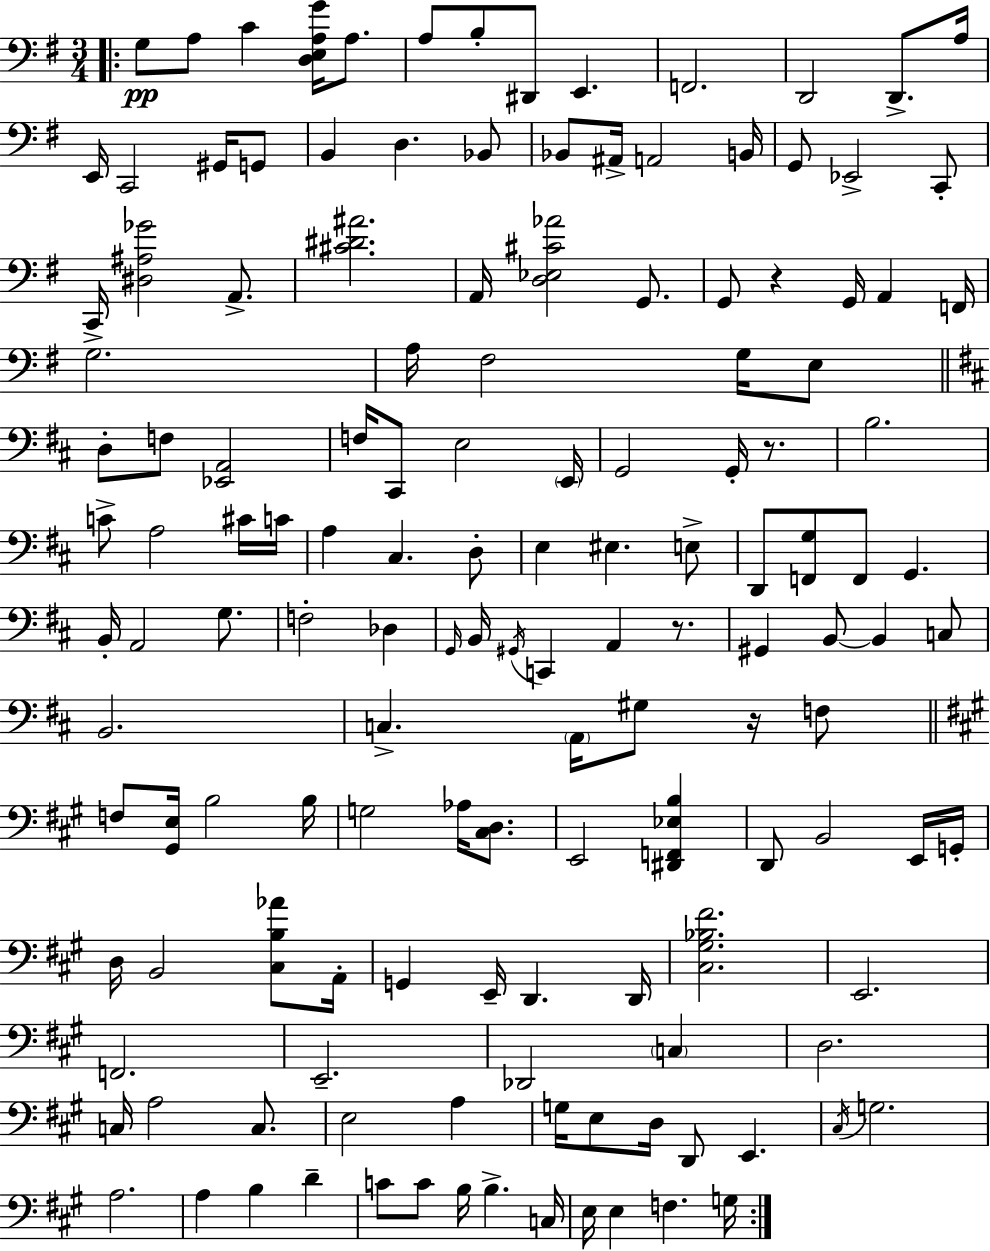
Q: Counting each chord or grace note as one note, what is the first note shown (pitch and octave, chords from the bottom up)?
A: G3